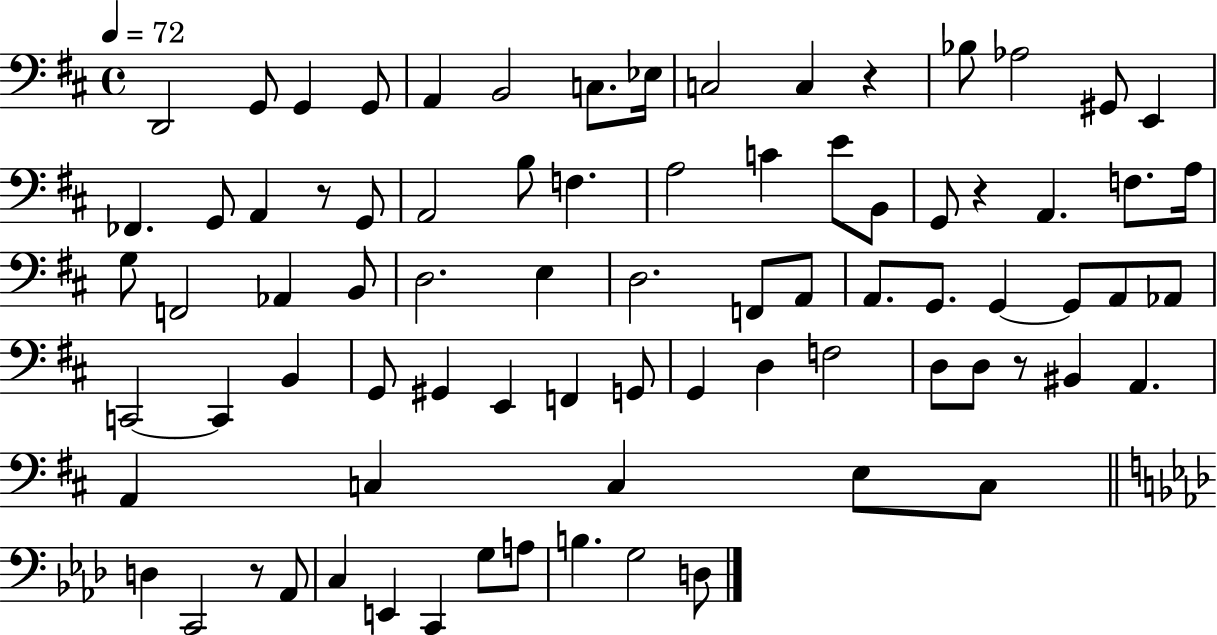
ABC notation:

X:1
T:
M:C
L:1/8
Q:1/4=72
K:D clef=bass
D,,4 G,, G,,2 G,, | A,,2 B,,4 =C,3/2 _E,/2 | =C,4 =C,2 z2 | _B, _A,4 ^G,, E,,2 |
_F,,3 G,, A,,2 z G,, | A,,4 B, =F,3 | A,4 =C2 E B,, | G,, z2 A,,3 =F,3/2 A,/2 |
G, =F,,4 _A,,2 B,, | D,6 E,2 | D,6 =F,, A,, | A,,3/2 G,,3/2 G,,2- G,, A,, _A,, |
=C,,4- =C,,2 B,,2 | G,, ^G,,2 E,,2 =F,,2 =G,, | G,,2 D,2 =F,4 | D, D, z ^B,,2 A,,3 |
A,,2 =C,2 =C,2 E, =C, ||
K:Ab clef=bass
=D,2 C,,4 z A,, | C,2 =E,,2 C,,2 G, =A, | =B,3 G,4 =D, |]